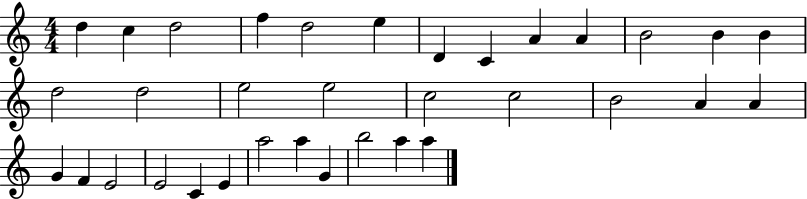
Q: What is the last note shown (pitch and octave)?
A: A5